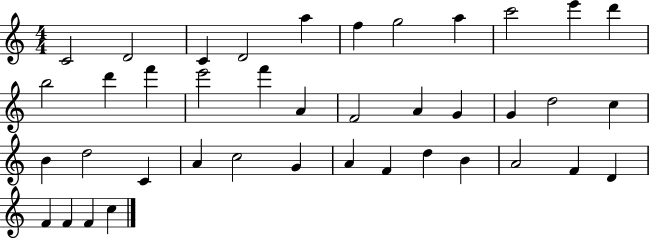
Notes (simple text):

C4/h D4/h C4/q D4/h A5/q F5/q G5/h A5/q C6/h E6/q D6/q B5/h D6/q F6/q E6/h F6/q A4/q F4/h A4/q G4/q G4/q D5/h C5/q B4/q D5/h C4/q A4/q C5/h G4/q A4/q F4/q D5/q B4/q A4/h F4/q D4/q F4/q F4/q F4/q C5/q